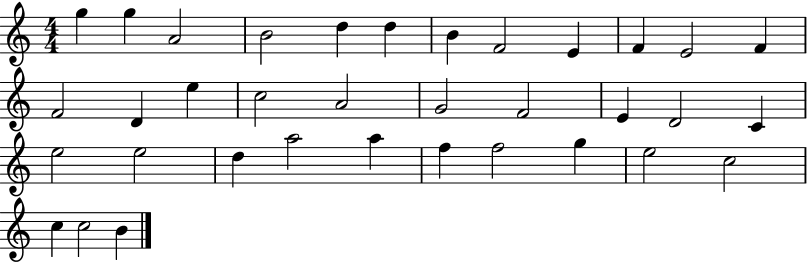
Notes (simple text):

G5/q G5/q A4/h B4/h D5/q D5/q B4/q F4/h E4/q F4/q E4/h F4/q F4/h D4/q E5/q C5/h A4/h G4/h F4/h E4/q D4/h C4/q E5/h E5/h D5/q A5/h A5/q F5/q F5/h G5/q E5/h C5/h C5/q C5/h B4/q